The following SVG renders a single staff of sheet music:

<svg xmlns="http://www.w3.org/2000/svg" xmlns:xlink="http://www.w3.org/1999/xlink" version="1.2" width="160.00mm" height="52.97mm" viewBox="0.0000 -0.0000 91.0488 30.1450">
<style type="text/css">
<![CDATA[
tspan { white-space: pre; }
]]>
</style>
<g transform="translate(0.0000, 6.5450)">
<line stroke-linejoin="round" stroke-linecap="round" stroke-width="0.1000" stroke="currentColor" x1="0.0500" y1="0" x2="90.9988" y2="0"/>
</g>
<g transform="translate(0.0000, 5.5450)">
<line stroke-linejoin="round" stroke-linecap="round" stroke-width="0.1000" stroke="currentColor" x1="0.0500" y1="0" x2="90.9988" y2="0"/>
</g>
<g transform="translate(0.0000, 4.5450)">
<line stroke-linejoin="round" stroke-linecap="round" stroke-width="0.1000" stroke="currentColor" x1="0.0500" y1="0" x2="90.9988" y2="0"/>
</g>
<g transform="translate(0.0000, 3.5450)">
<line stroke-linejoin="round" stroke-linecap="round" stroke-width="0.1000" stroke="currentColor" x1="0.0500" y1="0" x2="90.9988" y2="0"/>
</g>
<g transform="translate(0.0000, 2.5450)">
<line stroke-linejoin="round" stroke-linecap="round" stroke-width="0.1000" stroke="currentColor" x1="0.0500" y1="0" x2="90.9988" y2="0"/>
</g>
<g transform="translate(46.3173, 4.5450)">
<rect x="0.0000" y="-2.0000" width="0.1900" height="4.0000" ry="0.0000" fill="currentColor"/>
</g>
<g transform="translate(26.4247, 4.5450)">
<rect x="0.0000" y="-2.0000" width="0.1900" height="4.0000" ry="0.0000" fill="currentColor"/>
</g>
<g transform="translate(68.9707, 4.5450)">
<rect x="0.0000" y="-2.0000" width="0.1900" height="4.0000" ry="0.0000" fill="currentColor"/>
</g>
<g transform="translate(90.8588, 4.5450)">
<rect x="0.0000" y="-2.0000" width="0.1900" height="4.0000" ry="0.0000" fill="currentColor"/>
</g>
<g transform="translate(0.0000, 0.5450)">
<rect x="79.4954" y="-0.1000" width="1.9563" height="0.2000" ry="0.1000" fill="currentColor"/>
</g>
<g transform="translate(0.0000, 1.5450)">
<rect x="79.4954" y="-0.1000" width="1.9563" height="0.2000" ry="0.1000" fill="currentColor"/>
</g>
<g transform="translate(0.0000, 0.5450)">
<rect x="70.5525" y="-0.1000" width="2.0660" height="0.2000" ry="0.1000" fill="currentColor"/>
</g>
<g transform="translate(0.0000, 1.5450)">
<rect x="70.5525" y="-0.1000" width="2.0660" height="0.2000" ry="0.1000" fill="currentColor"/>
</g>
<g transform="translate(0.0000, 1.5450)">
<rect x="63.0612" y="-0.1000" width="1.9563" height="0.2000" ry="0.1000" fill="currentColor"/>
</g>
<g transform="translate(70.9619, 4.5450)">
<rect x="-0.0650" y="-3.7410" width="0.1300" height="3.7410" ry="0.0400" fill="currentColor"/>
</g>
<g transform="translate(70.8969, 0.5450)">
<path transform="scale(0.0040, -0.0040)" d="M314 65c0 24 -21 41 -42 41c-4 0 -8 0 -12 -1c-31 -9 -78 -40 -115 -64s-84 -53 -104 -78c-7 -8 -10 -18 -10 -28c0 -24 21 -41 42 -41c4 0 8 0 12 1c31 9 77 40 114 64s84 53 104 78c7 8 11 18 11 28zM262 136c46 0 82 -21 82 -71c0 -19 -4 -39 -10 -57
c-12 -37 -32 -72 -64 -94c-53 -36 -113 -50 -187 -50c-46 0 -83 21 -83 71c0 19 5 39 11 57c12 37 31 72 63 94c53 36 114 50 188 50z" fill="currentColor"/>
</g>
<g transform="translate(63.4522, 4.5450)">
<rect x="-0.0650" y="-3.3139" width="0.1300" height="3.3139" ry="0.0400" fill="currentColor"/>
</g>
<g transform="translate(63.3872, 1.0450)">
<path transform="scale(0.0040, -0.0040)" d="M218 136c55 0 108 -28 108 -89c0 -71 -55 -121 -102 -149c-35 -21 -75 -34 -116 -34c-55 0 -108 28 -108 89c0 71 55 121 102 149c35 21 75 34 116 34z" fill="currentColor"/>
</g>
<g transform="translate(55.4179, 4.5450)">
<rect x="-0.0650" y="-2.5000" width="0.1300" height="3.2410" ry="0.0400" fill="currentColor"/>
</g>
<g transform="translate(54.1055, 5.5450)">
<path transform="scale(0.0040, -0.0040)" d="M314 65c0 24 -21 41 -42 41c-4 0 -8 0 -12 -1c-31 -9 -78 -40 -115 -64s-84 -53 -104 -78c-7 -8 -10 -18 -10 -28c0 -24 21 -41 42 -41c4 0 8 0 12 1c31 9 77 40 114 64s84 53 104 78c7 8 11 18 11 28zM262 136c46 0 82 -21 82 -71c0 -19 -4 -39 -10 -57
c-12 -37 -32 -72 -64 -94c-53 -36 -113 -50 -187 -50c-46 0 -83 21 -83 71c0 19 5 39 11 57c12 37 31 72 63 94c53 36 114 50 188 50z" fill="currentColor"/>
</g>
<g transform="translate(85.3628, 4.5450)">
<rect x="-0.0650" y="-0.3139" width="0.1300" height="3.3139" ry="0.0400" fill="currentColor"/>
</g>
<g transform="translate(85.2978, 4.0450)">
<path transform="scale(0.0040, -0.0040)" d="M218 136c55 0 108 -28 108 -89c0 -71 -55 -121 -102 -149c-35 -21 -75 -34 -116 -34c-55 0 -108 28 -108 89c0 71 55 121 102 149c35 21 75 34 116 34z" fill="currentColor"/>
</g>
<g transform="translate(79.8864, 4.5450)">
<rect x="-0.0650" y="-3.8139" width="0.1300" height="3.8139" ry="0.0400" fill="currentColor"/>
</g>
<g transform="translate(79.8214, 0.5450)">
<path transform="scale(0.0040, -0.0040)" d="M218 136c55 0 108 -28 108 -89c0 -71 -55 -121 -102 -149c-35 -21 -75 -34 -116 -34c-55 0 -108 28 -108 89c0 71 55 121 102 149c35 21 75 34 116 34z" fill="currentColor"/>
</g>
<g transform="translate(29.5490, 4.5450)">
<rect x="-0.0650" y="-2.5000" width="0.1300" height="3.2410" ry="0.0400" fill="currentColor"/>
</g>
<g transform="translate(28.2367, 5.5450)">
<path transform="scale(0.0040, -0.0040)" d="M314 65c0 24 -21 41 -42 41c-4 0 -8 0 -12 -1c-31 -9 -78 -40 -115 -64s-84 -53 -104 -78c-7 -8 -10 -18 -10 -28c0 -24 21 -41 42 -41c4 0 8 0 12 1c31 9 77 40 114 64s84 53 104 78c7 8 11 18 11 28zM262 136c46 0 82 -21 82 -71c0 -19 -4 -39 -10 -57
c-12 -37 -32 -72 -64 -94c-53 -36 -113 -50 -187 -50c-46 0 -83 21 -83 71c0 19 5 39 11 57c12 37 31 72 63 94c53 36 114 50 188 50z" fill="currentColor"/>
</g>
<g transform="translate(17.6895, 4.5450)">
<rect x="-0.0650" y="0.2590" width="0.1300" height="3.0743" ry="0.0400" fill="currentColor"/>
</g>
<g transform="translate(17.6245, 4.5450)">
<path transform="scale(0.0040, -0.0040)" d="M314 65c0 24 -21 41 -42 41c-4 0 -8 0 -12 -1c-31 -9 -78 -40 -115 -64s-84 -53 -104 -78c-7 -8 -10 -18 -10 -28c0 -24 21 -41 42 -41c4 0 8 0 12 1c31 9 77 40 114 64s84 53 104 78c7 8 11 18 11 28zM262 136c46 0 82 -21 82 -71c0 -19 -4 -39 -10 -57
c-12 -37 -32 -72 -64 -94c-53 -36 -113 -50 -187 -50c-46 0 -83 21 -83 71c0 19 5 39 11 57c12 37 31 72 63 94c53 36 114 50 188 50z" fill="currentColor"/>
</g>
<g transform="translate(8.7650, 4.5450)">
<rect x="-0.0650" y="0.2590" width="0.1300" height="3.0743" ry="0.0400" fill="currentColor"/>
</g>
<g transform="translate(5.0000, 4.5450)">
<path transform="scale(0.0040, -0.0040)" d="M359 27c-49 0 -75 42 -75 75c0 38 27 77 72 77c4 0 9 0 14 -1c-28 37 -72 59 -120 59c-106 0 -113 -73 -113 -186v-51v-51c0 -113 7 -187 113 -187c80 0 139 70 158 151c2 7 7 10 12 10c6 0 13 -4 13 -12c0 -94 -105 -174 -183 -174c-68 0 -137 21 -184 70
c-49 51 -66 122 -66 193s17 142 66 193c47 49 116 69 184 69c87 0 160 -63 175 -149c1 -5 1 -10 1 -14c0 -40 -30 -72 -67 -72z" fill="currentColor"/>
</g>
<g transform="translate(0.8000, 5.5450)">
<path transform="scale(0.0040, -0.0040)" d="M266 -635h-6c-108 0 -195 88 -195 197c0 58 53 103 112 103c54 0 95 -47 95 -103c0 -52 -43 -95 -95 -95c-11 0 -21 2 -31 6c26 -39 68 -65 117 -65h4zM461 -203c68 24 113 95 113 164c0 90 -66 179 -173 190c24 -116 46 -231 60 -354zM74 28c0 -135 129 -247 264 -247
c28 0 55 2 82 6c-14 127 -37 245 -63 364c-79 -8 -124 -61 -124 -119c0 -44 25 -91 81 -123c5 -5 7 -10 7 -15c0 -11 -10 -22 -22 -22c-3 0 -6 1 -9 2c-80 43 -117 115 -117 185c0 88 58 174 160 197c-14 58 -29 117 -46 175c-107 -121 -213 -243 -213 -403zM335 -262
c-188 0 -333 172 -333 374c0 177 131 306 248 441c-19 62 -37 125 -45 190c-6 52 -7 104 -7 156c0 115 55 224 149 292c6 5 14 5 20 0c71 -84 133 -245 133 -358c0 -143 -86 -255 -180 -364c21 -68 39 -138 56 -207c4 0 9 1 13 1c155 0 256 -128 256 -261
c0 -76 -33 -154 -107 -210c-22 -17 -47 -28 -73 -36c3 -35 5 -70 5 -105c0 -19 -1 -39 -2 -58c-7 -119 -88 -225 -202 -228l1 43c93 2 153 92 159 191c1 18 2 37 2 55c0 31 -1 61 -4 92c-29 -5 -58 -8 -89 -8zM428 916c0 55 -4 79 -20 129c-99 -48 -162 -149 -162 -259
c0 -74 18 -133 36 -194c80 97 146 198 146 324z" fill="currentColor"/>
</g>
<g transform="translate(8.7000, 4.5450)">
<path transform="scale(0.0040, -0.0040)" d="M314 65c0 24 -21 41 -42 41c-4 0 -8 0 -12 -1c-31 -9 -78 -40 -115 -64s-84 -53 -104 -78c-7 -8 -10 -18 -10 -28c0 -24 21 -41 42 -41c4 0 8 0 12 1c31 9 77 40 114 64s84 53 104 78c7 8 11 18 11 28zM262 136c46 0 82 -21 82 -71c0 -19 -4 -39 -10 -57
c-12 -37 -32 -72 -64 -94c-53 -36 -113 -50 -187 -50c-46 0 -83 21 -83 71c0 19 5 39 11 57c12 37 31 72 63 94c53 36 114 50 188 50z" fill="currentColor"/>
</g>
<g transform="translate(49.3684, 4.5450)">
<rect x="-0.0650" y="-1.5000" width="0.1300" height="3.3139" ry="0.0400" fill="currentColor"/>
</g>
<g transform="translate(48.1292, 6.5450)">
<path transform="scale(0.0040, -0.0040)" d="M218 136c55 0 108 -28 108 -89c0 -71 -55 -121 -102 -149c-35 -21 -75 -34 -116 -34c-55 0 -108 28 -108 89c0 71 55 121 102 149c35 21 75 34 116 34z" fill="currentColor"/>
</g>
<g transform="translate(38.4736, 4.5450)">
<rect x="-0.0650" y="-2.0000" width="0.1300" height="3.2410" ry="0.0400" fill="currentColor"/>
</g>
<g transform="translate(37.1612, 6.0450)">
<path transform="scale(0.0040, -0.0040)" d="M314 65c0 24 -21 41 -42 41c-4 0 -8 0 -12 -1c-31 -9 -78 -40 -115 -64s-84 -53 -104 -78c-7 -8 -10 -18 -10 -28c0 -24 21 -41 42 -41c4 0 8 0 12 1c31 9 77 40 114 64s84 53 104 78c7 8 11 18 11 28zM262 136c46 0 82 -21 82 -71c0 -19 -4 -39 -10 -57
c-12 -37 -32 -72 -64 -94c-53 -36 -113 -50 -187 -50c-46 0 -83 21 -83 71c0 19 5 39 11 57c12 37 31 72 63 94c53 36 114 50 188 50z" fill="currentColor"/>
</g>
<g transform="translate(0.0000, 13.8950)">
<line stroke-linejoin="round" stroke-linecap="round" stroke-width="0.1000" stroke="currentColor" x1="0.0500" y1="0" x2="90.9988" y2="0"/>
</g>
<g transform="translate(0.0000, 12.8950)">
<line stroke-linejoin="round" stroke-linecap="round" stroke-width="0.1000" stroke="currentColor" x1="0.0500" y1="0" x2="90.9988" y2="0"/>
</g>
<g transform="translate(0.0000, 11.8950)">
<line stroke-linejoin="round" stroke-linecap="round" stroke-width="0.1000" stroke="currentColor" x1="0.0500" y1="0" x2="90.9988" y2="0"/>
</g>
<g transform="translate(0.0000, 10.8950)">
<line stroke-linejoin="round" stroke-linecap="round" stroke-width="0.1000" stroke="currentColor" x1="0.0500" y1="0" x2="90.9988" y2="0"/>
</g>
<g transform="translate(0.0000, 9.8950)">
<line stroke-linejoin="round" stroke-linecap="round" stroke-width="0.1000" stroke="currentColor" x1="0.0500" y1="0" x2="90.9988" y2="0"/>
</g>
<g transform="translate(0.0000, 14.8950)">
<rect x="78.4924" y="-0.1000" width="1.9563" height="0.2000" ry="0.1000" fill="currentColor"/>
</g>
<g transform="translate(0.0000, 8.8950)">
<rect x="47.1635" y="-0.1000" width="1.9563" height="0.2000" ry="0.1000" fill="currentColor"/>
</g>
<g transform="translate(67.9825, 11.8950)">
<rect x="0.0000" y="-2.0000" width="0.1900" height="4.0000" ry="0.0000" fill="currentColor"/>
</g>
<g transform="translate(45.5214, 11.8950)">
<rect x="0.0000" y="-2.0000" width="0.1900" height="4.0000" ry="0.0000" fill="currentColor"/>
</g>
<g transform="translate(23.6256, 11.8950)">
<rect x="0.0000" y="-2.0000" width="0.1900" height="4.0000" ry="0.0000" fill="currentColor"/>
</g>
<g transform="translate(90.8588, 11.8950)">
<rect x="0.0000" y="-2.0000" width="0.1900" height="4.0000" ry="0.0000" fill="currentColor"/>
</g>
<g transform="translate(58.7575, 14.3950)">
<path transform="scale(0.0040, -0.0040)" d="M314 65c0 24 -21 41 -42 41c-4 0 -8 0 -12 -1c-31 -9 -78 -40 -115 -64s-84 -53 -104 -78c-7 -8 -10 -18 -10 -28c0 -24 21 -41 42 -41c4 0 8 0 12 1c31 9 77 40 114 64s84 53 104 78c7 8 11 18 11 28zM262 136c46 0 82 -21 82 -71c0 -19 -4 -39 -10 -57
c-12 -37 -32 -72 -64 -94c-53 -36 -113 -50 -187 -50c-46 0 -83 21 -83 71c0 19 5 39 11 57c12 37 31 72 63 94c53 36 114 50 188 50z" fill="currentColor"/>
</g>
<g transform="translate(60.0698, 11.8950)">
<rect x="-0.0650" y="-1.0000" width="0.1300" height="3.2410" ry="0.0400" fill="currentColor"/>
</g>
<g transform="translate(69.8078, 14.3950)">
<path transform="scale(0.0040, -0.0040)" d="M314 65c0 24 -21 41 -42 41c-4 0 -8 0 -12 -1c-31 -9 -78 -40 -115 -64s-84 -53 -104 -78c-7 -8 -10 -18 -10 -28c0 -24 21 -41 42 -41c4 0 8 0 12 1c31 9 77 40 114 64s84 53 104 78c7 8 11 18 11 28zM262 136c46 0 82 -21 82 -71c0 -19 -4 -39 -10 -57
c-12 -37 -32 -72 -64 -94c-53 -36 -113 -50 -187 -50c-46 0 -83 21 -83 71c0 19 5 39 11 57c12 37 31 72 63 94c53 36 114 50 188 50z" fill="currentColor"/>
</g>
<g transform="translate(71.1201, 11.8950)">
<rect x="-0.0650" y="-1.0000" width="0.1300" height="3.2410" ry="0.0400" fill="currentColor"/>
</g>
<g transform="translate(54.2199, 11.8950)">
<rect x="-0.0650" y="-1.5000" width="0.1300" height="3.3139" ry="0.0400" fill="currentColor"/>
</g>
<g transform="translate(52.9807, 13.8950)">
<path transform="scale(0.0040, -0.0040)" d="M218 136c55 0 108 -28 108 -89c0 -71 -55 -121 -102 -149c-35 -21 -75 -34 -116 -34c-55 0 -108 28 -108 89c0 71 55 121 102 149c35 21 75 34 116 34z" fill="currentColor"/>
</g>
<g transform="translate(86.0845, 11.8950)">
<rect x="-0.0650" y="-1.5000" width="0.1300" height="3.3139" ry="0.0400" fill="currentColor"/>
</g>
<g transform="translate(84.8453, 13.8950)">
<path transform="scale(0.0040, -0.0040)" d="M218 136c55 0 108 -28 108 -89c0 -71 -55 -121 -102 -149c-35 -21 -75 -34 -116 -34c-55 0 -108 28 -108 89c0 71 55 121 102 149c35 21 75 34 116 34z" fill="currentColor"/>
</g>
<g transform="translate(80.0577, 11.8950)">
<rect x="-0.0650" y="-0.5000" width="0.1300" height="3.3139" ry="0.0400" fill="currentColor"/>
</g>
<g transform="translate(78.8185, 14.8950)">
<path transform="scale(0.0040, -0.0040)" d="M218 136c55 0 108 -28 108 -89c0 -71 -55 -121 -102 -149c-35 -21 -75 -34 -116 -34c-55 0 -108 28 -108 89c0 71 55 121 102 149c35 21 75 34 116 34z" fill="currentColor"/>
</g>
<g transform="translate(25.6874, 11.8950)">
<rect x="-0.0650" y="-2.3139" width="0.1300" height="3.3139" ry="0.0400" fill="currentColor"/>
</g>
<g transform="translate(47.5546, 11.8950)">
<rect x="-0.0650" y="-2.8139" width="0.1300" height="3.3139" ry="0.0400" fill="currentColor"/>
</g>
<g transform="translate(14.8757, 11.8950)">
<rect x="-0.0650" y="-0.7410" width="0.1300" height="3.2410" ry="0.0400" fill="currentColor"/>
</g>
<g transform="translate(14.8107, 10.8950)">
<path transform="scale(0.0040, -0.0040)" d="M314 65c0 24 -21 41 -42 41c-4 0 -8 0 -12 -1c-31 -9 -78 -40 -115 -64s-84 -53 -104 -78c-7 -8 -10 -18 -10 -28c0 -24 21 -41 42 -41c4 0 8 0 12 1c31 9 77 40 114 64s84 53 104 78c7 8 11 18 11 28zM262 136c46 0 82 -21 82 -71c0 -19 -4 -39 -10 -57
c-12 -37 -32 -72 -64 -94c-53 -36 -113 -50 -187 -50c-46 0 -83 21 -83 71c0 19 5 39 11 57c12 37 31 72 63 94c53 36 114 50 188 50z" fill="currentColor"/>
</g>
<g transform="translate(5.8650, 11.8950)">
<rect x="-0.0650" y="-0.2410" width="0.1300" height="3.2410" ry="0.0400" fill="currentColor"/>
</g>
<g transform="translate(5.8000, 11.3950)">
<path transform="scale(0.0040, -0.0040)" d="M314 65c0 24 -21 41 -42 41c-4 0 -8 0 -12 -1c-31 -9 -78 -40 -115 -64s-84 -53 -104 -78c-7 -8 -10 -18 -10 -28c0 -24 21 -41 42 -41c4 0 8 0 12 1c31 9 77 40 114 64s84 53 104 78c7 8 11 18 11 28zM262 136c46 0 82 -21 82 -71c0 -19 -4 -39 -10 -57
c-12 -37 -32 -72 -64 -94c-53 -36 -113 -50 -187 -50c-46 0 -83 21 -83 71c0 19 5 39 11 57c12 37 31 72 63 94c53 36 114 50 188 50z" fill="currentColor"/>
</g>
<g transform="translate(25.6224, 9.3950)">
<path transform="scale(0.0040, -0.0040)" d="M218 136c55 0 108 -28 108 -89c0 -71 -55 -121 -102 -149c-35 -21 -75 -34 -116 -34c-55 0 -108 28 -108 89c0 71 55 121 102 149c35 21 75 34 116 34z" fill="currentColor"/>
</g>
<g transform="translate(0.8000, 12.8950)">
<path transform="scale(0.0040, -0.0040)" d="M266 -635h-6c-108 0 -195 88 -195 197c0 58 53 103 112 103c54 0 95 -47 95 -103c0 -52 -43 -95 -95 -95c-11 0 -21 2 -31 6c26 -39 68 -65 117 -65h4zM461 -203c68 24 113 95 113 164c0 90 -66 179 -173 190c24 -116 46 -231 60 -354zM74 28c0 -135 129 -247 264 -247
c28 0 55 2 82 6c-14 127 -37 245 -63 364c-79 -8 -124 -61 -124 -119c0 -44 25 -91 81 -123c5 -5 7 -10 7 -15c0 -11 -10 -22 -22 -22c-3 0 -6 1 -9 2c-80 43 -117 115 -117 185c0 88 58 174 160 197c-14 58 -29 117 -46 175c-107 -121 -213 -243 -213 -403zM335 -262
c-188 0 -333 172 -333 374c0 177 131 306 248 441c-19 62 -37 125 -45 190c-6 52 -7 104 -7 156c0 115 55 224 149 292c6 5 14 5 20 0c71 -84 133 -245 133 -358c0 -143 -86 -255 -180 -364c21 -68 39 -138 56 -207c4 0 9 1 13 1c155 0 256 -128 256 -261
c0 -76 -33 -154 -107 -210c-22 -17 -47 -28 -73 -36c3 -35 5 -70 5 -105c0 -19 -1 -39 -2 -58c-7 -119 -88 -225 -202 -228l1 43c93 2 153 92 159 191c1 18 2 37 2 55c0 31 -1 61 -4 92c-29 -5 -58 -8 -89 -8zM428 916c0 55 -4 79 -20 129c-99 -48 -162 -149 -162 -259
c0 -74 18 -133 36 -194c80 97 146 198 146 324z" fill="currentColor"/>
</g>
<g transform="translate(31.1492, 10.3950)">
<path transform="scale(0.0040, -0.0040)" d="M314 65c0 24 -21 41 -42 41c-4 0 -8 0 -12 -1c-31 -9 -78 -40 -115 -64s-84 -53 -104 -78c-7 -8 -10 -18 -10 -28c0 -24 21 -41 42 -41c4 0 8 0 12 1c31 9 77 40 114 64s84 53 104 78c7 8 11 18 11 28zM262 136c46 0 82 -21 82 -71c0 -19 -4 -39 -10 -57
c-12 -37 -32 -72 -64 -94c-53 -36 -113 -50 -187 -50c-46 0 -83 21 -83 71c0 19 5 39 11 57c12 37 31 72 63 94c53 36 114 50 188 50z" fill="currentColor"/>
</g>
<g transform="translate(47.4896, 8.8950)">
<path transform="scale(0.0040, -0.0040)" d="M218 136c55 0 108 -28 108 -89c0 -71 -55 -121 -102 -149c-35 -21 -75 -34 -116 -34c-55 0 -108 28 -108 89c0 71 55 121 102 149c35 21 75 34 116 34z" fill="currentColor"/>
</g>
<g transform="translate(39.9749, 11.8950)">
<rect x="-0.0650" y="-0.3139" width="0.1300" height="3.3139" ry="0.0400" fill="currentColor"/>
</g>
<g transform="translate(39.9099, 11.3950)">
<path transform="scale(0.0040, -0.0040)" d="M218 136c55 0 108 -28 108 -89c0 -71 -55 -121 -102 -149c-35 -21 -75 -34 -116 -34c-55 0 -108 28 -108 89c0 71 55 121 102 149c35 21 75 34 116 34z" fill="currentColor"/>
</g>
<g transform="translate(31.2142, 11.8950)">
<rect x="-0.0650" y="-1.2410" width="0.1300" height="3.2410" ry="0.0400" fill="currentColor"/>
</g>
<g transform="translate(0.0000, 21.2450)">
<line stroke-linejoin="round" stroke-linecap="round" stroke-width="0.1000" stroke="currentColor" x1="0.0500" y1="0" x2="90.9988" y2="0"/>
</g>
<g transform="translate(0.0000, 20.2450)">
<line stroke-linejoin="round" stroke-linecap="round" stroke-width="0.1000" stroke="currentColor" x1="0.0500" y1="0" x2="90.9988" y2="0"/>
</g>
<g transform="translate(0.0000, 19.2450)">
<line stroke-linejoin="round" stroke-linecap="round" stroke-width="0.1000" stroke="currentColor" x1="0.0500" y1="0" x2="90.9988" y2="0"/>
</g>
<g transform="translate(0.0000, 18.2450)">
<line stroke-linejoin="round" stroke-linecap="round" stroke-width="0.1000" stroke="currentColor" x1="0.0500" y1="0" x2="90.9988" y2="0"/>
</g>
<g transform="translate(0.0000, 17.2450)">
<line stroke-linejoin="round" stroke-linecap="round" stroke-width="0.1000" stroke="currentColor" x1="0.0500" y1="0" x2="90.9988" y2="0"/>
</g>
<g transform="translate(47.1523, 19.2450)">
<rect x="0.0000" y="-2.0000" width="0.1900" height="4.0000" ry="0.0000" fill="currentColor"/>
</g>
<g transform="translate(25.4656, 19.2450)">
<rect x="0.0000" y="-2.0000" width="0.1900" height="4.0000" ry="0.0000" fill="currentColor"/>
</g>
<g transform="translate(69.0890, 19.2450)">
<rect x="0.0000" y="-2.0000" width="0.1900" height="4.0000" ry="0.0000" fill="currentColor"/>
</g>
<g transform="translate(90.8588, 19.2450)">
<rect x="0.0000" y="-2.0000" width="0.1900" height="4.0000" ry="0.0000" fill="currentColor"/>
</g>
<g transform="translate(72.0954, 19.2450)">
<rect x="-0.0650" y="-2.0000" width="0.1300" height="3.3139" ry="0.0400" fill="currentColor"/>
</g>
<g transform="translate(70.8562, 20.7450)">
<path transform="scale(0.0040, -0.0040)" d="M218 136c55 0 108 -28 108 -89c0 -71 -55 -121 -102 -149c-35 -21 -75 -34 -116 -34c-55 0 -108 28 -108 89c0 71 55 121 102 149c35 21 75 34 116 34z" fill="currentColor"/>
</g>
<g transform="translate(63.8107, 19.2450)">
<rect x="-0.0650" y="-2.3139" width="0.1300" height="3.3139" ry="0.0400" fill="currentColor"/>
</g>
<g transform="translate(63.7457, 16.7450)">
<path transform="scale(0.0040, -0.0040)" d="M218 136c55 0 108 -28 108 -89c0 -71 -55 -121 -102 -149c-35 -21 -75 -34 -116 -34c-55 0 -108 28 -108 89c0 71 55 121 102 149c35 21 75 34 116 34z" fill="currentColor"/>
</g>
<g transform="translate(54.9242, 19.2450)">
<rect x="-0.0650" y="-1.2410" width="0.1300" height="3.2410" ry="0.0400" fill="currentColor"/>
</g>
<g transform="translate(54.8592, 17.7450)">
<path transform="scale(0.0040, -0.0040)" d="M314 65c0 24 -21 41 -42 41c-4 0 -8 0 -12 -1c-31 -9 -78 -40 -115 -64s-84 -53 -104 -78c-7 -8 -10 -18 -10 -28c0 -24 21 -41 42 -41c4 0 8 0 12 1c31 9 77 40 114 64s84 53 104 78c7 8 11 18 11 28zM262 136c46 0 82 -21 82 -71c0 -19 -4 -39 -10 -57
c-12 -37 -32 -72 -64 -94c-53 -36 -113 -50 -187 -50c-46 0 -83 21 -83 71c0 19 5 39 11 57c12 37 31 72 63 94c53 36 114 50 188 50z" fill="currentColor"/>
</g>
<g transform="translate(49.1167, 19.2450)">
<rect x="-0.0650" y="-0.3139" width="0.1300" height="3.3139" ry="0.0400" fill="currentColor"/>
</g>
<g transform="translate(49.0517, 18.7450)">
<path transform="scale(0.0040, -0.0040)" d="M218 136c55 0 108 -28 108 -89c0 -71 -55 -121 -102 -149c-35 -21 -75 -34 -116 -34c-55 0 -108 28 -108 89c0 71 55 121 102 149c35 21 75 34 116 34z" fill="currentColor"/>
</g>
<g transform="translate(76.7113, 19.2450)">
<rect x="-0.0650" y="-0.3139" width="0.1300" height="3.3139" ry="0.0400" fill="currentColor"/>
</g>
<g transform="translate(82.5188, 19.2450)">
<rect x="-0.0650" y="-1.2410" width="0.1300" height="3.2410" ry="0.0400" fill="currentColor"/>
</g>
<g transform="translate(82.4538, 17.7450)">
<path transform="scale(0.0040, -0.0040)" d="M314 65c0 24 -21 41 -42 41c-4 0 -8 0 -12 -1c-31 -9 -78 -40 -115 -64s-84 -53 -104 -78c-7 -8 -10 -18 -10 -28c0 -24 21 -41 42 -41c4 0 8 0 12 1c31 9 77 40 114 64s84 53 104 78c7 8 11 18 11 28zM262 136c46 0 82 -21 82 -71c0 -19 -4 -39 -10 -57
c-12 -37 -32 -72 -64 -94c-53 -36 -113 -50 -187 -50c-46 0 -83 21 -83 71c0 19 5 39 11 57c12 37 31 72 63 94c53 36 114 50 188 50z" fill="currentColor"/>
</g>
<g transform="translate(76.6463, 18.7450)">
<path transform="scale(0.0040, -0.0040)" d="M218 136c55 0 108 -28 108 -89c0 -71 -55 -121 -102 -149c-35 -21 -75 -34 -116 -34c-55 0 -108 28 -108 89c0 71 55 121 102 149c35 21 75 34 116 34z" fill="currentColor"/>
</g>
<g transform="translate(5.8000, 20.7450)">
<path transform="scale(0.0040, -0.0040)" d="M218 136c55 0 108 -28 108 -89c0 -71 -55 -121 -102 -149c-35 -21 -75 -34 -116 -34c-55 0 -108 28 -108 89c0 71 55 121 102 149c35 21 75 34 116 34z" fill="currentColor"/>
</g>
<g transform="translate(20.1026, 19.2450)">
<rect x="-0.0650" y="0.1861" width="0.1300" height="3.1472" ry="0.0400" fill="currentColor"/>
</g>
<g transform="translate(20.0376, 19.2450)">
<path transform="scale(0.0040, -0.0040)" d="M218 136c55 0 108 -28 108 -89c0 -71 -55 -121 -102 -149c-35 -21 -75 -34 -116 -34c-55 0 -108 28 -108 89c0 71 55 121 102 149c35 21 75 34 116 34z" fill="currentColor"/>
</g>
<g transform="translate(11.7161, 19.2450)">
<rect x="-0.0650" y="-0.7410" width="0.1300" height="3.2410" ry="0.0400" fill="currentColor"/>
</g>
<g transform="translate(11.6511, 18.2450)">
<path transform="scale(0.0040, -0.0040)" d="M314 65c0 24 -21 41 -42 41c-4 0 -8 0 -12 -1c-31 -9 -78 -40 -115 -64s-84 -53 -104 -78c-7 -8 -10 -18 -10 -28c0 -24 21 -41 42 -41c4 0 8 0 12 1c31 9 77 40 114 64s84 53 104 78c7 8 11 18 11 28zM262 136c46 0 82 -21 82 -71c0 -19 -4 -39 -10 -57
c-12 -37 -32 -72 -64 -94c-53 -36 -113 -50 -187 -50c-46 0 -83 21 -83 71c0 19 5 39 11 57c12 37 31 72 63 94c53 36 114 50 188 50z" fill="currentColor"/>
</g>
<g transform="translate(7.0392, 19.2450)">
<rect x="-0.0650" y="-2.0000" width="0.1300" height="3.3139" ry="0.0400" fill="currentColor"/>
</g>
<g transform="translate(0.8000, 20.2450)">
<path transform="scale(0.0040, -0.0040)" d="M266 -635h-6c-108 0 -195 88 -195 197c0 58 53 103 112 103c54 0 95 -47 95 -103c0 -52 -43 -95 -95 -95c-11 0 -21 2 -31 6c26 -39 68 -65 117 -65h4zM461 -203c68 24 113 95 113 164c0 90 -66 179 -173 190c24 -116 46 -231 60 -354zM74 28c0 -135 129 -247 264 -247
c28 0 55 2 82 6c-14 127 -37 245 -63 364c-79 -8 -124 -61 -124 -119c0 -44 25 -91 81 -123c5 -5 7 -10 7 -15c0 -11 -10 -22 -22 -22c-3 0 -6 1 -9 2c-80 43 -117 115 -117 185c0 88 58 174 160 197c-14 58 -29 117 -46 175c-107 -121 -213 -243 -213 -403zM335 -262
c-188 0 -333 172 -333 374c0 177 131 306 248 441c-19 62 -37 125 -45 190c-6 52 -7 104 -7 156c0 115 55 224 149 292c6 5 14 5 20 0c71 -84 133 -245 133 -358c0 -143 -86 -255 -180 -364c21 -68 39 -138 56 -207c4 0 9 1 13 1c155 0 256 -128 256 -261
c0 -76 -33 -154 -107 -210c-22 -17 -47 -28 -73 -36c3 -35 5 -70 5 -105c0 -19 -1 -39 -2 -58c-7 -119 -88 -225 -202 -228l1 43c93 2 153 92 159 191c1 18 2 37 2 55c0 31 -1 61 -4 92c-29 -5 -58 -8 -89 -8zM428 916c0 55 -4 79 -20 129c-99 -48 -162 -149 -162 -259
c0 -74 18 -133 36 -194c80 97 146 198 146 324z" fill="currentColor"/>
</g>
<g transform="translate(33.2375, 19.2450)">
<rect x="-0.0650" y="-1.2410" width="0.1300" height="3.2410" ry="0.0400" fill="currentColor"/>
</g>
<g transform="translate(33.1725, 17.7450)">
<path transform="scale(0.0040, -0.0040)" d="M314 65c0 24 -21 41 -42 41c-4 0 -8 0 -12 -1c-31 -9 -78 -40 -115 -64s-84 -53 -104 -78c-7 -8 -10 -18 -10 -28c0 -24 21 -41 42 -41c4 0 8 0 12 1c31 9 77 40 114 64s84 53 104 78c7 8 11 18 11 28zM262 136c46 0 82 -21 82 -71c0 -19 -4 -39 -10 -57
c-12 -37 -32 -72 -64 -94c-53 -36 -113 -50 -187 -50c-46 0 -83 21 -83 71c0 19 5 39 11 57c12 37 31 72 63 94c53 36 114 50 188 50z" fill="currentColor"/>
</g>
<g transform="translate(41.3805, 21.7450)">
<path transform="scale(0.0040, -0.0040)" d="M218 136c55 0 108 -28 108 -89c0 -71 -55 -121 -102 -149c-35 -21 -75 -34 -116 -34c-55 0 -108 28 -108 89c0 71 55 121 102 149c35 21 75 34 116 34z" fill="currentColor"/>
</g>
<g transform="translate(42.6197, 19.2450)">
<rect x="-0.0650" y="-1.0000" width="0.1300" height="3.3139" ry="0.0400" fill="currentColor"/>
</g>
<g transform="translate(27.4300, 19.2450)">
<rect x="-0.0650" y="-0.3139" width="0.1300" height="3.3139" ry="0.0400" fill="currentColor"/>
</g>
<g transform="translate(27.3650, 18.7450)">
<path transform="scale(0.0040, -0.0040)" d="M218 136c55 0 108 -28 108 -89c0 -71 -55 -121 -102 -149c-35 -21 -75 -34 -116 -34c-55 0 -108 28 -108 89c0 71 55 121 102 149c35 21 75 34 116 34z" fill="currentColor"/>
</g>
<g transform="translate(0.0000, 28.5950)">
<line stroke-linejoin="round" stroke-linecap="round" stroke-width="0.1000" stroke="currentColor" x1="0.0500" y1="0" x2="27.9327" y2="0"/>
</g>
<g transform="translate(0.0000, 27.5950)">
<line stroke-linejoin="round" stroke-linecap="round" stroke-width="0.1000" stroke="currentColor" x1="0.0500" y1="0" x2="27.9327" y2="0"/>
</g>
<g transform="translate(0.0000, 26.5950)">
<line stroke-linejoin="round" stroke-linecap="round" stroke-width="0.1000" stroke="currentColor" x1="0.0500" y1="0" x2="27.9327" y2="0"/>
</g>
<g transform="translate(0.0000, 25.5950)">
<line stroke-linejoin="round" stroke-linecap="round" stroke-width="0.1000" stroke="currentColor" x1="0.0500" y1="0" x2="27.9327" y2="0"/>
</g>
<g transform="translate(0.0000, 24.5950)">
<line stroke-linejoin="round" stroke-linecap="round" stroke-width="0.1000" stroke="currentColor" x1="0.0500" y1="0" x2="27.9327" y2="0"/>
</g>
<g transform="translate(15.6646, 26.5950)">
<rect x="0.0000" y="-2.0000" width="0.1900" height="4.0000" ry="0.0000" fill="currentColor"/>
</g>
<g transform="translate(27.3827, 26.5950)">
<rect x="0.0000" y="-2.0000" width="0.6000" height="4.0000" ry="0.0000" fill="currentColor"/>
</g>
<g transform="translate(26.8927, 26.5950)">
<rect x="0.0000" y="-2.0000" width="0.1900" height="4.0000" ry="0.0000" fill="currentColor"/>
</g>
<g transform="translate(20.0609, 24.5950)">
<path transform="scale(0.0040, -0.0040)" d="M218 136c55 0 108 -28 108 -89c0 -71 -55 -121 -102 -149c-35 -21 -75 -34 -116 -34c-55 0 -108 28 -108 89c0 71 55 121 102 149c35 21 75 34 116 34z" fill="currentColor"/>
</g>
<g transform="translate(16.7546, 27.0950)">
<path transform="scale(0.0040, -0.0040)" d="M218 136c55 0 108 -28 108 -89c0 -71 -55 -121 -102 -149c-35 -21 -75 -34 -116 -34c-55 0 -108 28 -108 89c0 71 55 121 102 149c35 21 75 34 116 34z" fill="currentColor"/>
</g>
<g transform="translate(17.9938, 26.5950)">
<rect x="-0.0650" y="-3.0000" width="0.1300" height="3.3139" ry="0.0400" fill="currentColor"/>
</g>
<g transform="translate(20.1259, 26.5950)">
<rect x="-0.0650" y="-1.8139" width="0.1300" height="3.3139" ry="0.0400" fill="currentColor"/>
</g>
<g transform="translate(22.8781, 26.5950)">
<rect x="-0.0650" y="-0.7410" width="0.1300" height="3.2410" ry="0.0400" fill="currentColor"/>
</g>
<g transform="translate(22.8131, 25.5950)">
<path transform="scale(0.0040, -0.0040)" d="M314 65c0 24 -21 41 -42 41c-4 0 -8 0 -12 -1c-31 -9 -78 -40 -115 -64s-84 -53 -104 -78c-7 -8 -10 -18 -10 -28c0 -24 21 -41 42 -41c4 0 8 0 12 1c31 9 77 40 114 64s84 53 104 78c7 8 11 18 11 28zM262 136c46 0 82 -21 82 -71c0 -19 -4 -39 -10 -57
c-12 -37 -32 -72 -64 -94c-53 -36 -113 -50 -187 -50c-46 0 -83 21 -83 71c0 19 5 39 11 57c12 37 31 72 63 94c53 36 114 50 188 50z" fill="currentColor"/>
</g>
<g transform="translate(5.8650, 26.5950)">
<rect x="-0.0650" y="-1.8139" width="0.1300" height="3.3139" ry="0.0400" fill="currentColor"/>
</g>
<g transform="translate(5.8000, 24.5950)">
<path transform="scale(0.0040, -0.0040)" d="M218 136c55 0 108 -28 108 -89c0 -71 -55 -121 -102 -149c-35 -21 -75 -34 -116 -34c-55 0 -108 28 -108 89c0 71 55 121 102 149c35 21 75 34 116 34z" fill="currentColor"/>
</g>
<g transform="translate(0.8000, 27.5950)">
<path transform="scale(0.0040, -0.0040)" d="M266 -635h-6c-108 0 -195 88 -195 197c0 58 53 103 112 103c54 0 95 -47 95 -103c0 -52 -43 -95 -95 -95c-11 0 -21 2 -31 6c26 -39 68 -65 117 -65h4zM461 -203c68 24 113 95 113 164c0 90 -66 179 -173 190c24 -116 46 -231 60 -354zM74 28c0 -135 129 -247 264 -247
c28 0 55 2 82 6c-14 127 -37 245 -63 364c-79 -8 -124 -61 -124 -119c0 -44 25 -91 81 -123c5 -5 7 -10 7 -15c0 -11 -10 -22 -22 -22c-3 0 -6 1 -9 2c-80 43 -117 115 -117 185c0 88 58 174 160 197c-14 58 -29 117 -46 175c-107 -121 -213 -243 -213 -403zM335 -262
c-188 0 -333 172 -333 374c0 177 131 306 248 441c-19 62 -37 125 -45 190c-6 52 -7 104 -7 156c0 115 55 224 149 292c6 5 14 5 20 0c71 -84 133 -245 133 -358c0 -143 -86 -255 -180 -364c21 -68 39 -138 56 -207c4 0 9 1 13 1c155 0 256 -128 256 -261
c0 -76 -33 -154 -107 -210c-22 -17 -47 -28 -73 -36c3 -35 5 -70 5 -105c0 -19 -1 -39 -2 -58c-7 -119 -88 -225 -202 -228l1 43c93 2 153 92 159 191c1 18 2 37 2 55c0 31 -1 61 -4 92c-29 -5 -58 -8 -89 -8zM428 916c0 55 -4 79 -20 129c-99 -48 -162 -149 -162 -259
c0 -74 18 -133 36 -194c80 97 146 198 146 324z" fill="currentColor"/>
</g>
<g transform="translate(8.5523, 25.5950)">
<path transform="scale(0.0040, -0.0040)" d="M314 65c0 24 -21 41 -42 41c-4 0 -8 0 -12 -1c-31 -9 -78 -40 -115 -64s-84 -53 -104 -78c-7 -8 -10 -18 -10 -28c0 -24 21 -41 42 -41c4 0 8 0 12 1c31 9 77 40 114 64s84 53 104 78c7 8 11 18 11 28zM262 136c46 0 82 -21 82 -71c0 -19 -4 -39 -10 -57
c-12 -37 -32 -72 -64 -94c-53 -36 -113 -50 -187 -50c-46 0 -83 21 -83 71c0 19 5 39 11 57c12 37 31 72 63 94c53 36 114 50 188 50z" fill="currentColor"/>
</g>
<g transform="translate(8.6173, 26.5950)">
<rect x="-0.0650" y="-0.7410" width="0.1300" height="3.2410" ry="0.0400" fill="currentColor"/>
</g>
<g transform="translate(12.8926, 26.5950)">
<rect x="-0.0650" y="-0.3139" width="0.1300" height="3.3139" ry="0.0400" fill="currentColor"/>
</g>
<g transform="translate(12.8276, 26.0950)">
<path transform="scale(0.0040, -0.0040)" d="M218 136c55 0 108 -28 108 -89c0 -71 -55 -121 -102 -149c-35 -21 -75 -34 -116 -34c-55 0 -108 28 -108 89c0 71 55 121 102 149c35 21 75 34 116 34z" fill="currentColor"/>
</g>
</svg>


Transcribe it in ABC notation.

X:1
T:
M:C
L:1/8
K:C
B4 B4 | G4 F4 | E2 G4 b2 | c'4 c'2 c2 |
c4 d4 | g2 e4 c2 | a2 E2 D4 | D4 C2 E2 |
F2 d4 B2 | c2 e4 D2 | c2 e4 g2 | F2 c2 e4 |
f2 d4 c2 | A2 f2 d4 |]